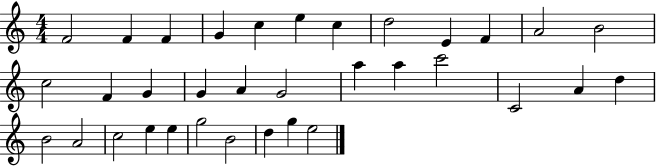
F4/h F4/q F4/q G4/q C5/q E5/q C5/q D5/h E4/q F4/q A4/h B4/h C5/h F4/q G4/q G4/q A4/q G4/h A5/q A5/q C6/h C4/h A4/q D5/q B4/h A4/h C5/h E5/q E5/q G5/h B4/h D5/q G5/q E5/h